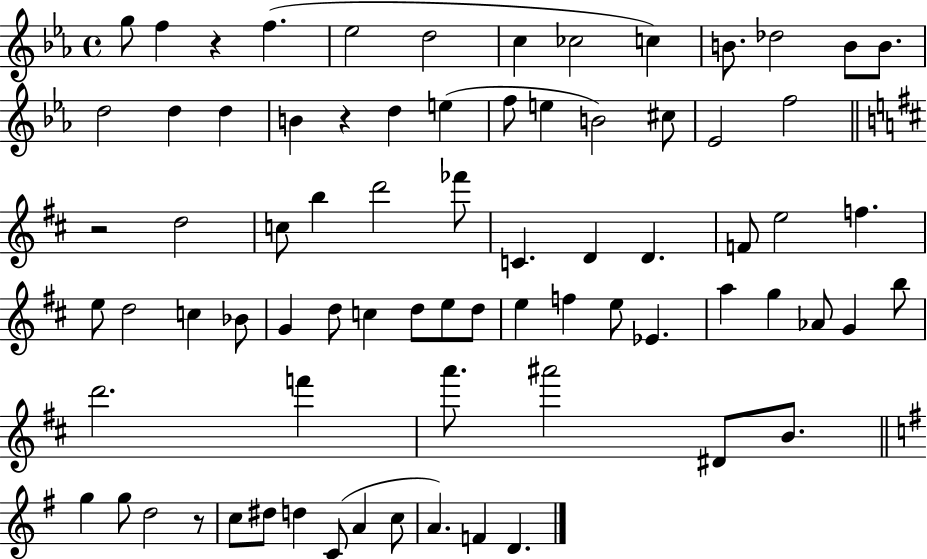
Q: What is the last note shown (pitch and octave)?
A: D4